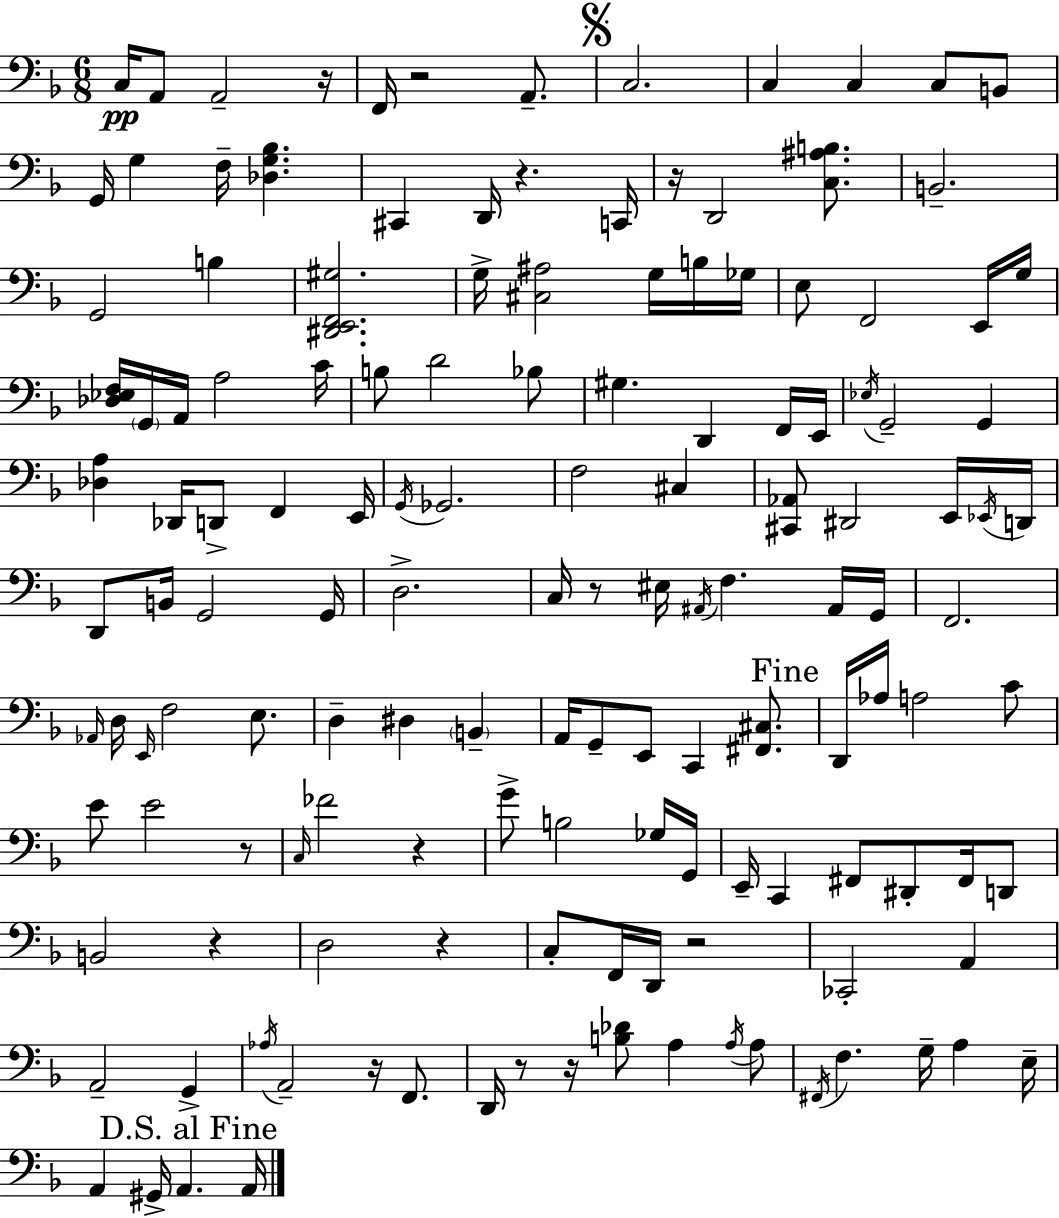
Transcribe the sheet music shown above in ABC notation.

X:1
T:
M:6/8
L:1/8
K:F clef=bass
!pp!C,/2 A,, !tenuto!A,,4 z/2 | F,,/2 z4 !tenuto!A,,3/2 !segno!| C,6 | C,2 C,2 C, =B,, |
G,,/2 G,2 !tenuto!F,/2 [_D,G,B,]3 | ^C,,2 D,,/2 z3 =C,,/2 | z/2 D,,4 [C,^A,=B,]3/2 | !tenuto!=B,,6 |
G,,4 =B,2 | [^D,,E,,F,,^G,]6 | !accent!G,/2 [^C,^A,]4 G,/2 =B,/2 _G,/2 | E, F,,4 E,,/2 G,/2 |
[_D,_E,F,]/2 G,,/2 A,,/2 A,4 C/2 | =B, D4 _B, | ^G,3 D,,2 F,,/2 E,,/2 | {/_E,/2} !tenuto!G,,4 G,,2 |
[_D,A,]2 _D,,/2 !accent!=D,, F,,2 E,,/2 | {/G,,/2} _G,,6 | F,4 ^C,2 | [^C,,_A,,] ^D,,4 E,,/2 {/_E,,/2} =D,,/2 |
D,, =B,,/2 G,,4 G,,/2 | !accent!D,6 | C,/2 z ^E,/2 {/^A,,/2} F,3 ^A,,/2 G,,/2 | F,,6 |
{_A,,/2} D,/2 {E,,/2} F,4 E,3/2 | !tenuto!D,2 ^D,2 !tenuto!=B,,2 | A,,/2 !tenuto!G,, E,, C,,2 [^F,,^C,]3/2 "^Fine"| D,,/2 _A,/2 =A,4 C |
E E4 z | {C,/2} _F4 z2 | !accent!G =B,4 _G,/2 =G,,/2 | !tenuto!E,,/2 C,,2 ^F,, .^D,, ^F,,/2 =D,, |
=B,,4 z2 | D,4 z2 | .C, F,,/2 D,,/2 z4 | ._C,,4 A,,2 |
!tenuto!A,,4 !accent!G,,2 | {/_A,/2} !tenuto!=A,,4 z/2 F,,3/2 | D,,/2 z z/2 [=B,_D] A,2 {/A,/2} A, | {/^F,,/2} =F,3 !tenuto!G,/2 A,2 !tenuto!E,/2 |
A,,2 !accent!^G,,/2 A,,3 A,,/2 "^D.S. al Fine"|]